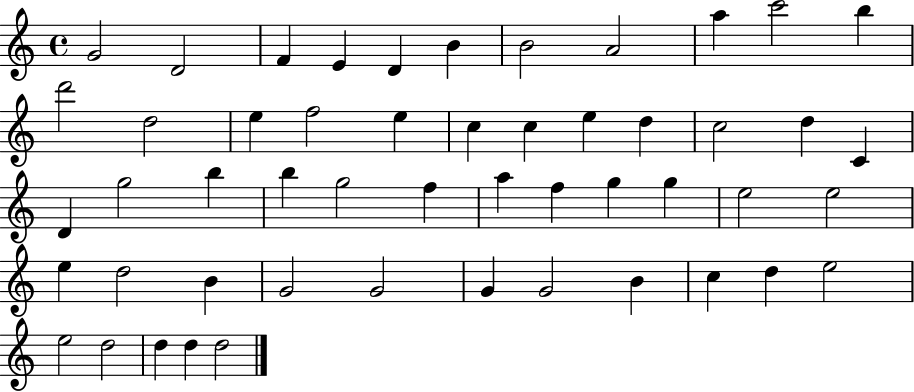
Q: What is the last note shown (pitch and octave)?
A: D5